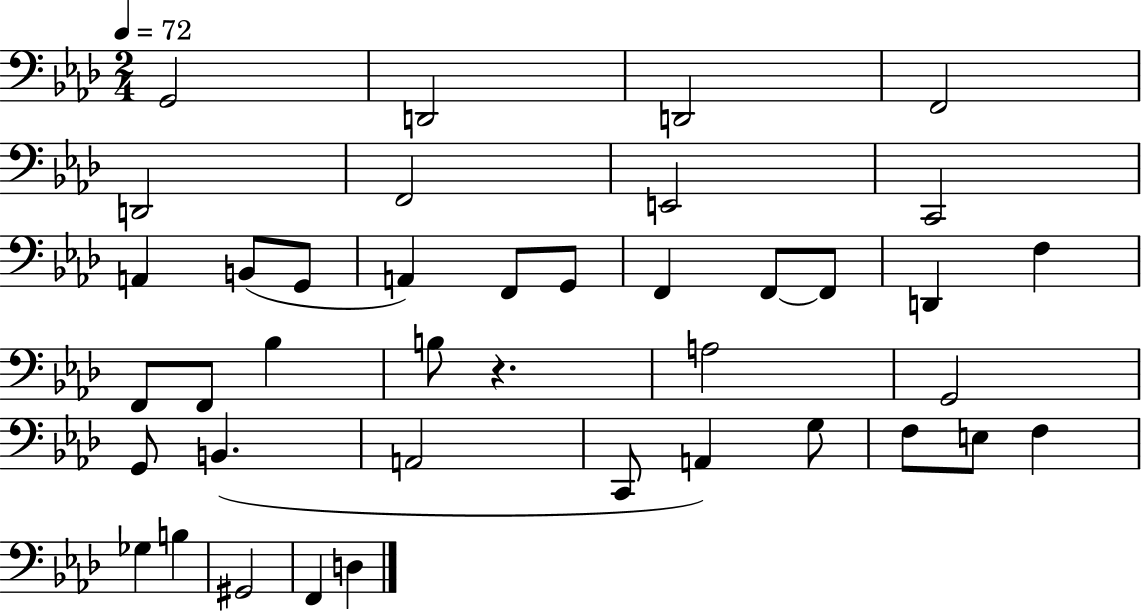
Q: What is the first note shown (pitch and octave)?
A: G2